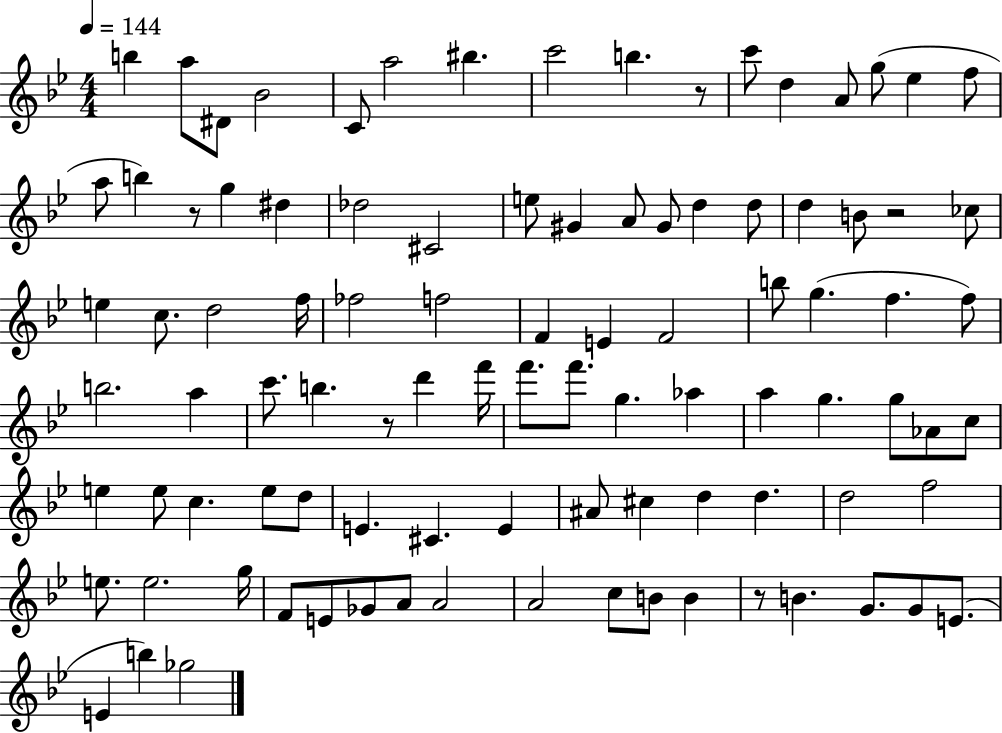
{
  \clef treble
  \numericTimeSignature
  \time 4/4
  \key bes \major
  \tempo 4 = 144
  b''4 a''8 dis'8 bes'2 | c'8 a''2 bis''4. | c'''2 b''4. r8 | c'''8 d''4 a'8 g''8( ees''4 f''8 | \break a''8 b''4) r8 g''4 dis''4 | des''2 cis'2 | e''8 gis'4 a'8 gis'8 d''4 d''8 | d''4 b'8 r2 ces''8 | \break e''4 c''8. d''2 f''16 | fes''2 f''2 | f'4 e'4 f'2 | b''8 g''4.( f''4. f''8) | \break b''2. a''4 | c'''8. b''4. r8 d'''4 f'''16 | f'''8. f'''8. g''4. aes''4 | a''4 g''4. g''8 aes'8 c''8 | \break e''4 e''8 c''4. e''8 d''8 | e'4. cis'4. e'4 | ais'8 cis''4 d''4 d''4. | d''2 f''2 | \break e''8. e''2. g''16 | f'8 e'8 ges'8 a'8 a'2 | a'2 c''8 b'8 b'4 | r8 b'4. g'8. g'8 e'8.( | \break e'4 b''4) ges''2 | \bar "|."
}